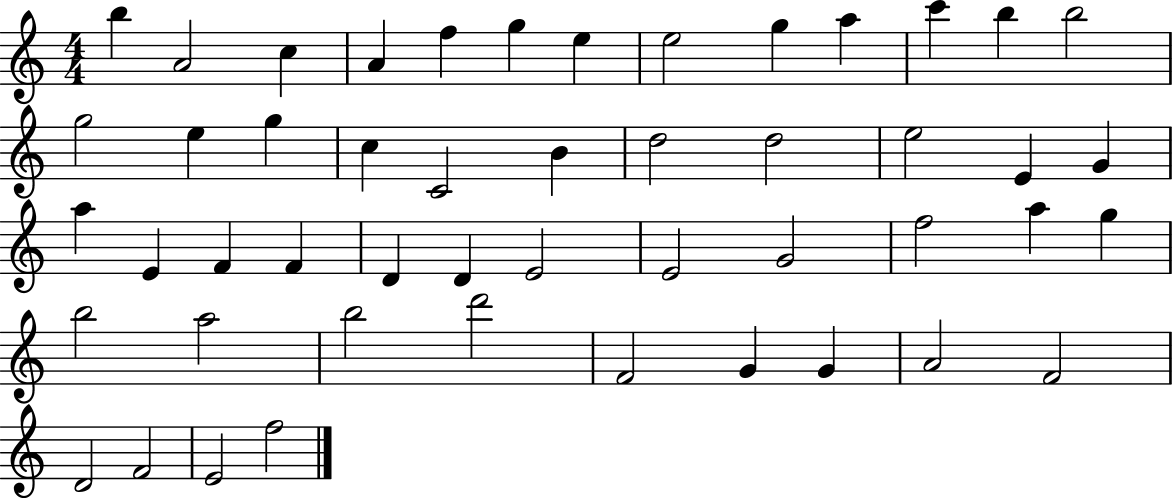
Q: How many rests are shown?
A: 0